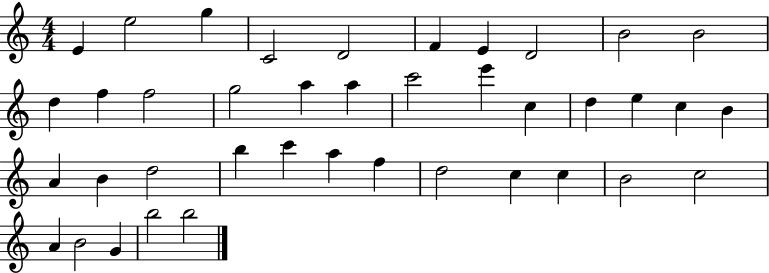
{
  \clef treble
  \numericTimeSignature
  \time 4/4
  \key c \major
  e'4 e''2 g''4 | c'2 d'2 | f'4 e'4 d'2 | b'2 b'2 | \break d''4 f''4 f''2 | g''2 a''4 a''4 | c'''2 e'''4 c''4 | d''4 e''4 c''4 b'4 | \break a'4 b'4 d''2 | b''4 c'''4 a''4 f''4 | d''2 c''4 c''4 | b'2 c''2 | \break a'4 b'2 g'4 | b''2 b''2 | \bar "|."
}